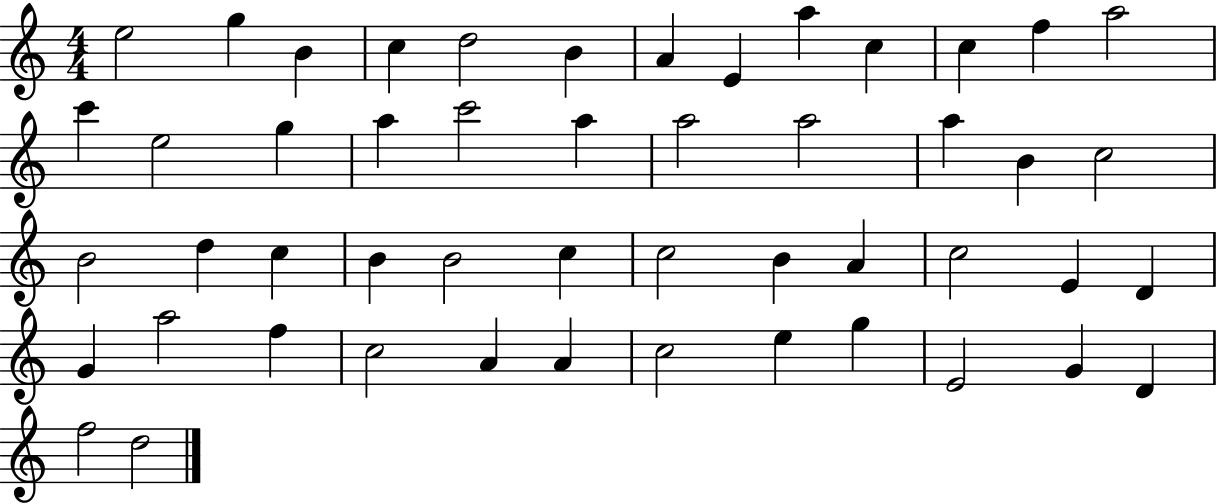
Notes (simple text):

E5/h G5/q B4/q C5/q D5/h B4/q A4/q E4/q A5/q C5/q C5/q F5/q A5/h C6/q E5/h G5/q A5/q C6/h A5/q A5/h A5/h A5/q B4/q C5/h B4/h D5/q C5/q B4/q B4/h C5/q C5/h B4/q A4/q C5/h E4/q D4/q G4/q A5/h F5/q C5/h A4/q A4/q C5/h E5/q G5/q E4/h G4/q D4/q F5/h D5/h